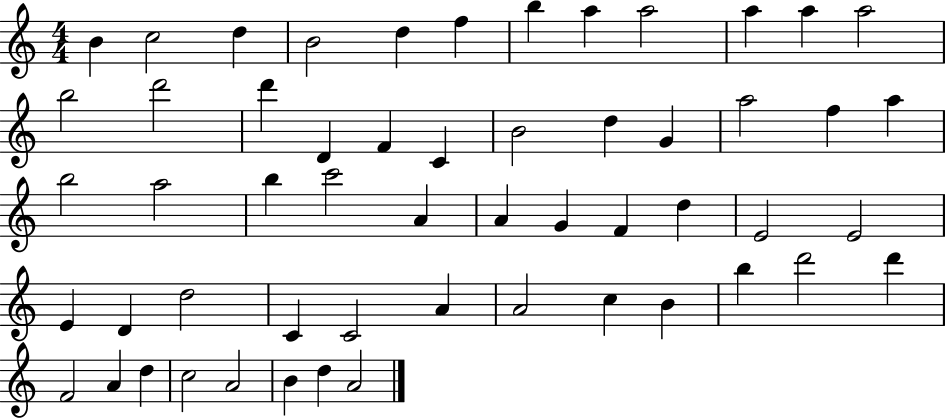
X:1
T:
M:4/4
L:1/8
K:C
B2 c4 d2 | B4 d2 f2 | b2 a2 a4 | a2 a2 a4 |
b4 d'4 | d'2 D2 F2 C2 | B4 d2 G2 | a4 f2 a2 |
b4 a4 | b2 c'4 A2 | A2 G2 F2 d2 | E4 E4 |
E2 D2 d4 | C2 C4 A2 | A4 c2 B2 | b2 d'4 d'2 |
F4 A2 d2 | c4 A4 | B2 d2 A4 |]